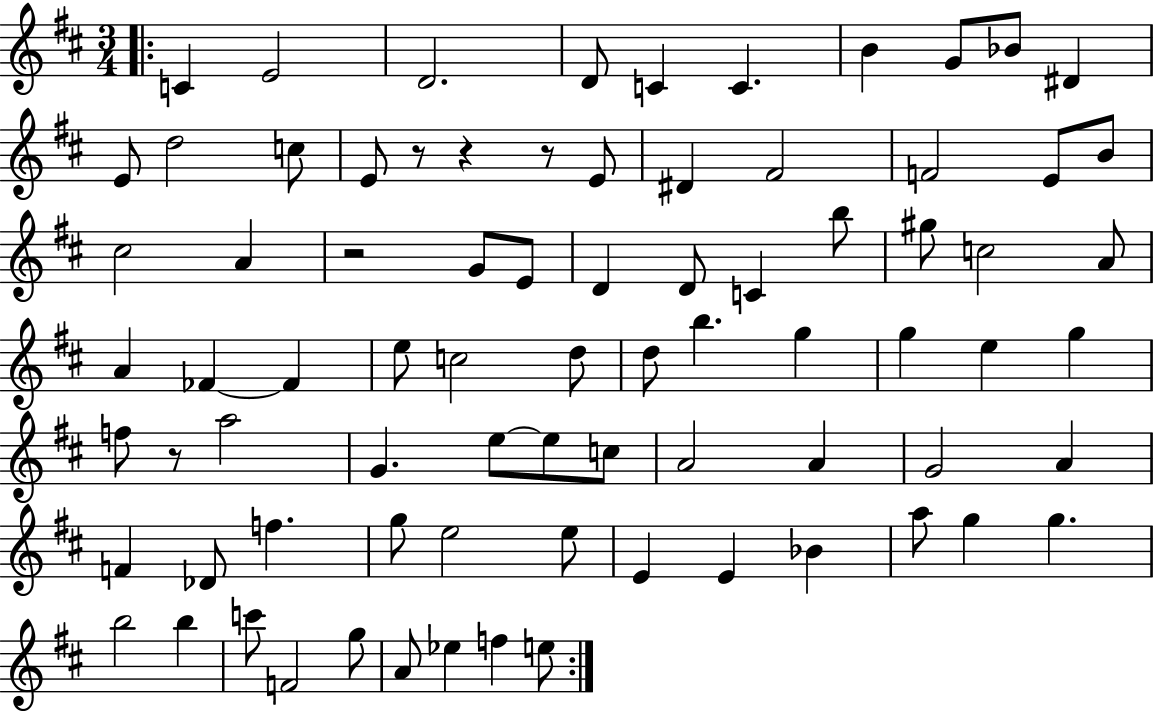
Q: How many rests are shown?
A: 5